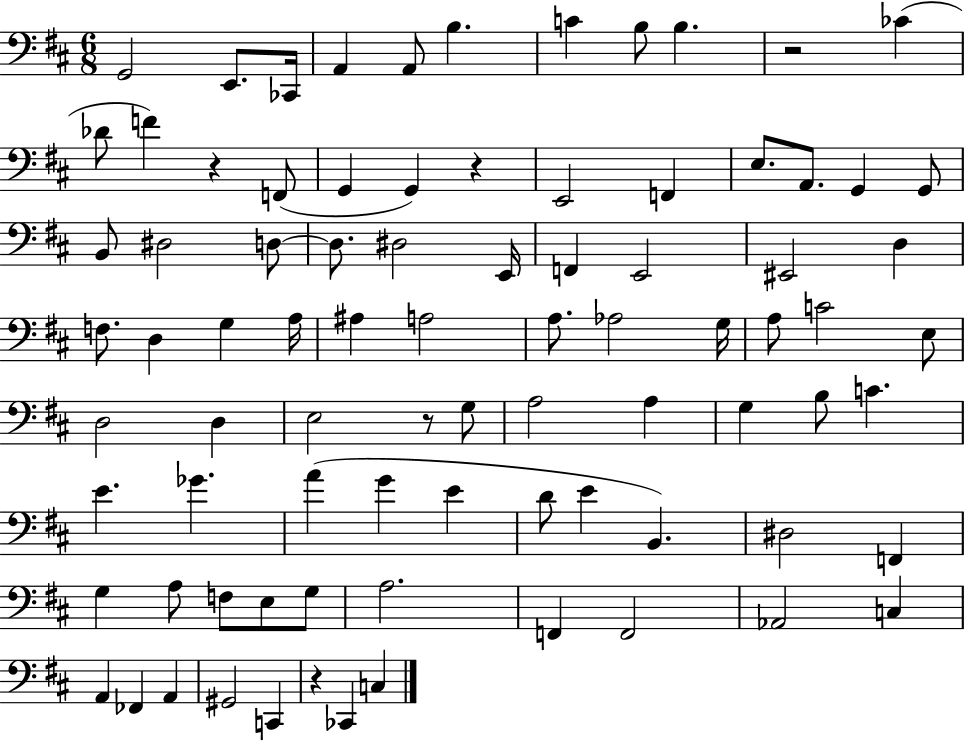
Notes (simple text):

G2/h E2/e. Cb2/s A2/q A2/e B3/q. C4/q B3/e B3/q. R/h Cb4/q Db4/e F4/q R/q F2/e G2/q G2/q R/q E2/h F2/q E3/e. A2/e. G2/q G2/e B2/e D#3/h D3/e D3/e. D#3/h E2/s F2/q E2/h E#2/h D3/q F3/e. D3/q G3/q A3/s A#3/q A3/h A3/e. Ab3/h G3/s A3/e C4/h E3/e D3/h D3/q E3/h R/e G3/e A3/h A3/q G3/q B3/e C4/q. E4/q. Gb4/q. A4/q G4/q E4/q D4/e E4/q B2/q. D#3/h F2/q G3/q A3/e F3/e E3/e G3/e A3/h. F2/q F2/h Ab2/h C3/q A2/q Fb2/q A2/q G#2/h C2/q R/q Cb2/q C3/q